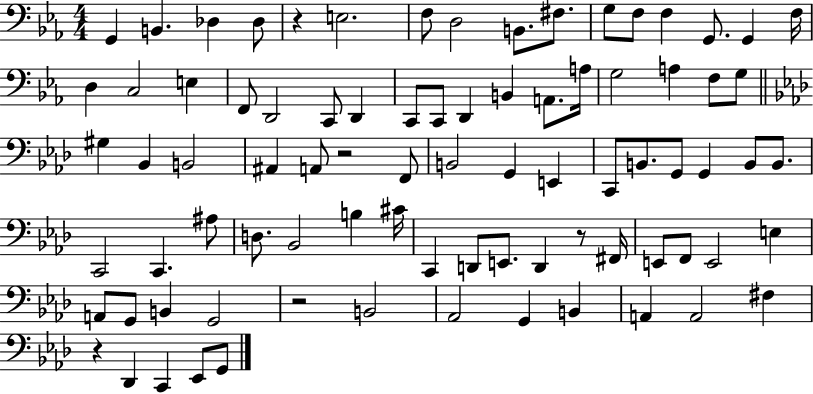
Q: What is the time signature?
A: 4/4